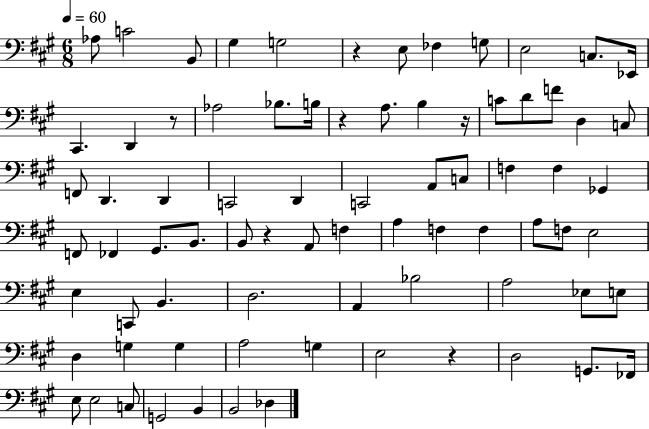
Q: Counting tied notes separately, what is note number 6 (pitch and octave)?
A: E3